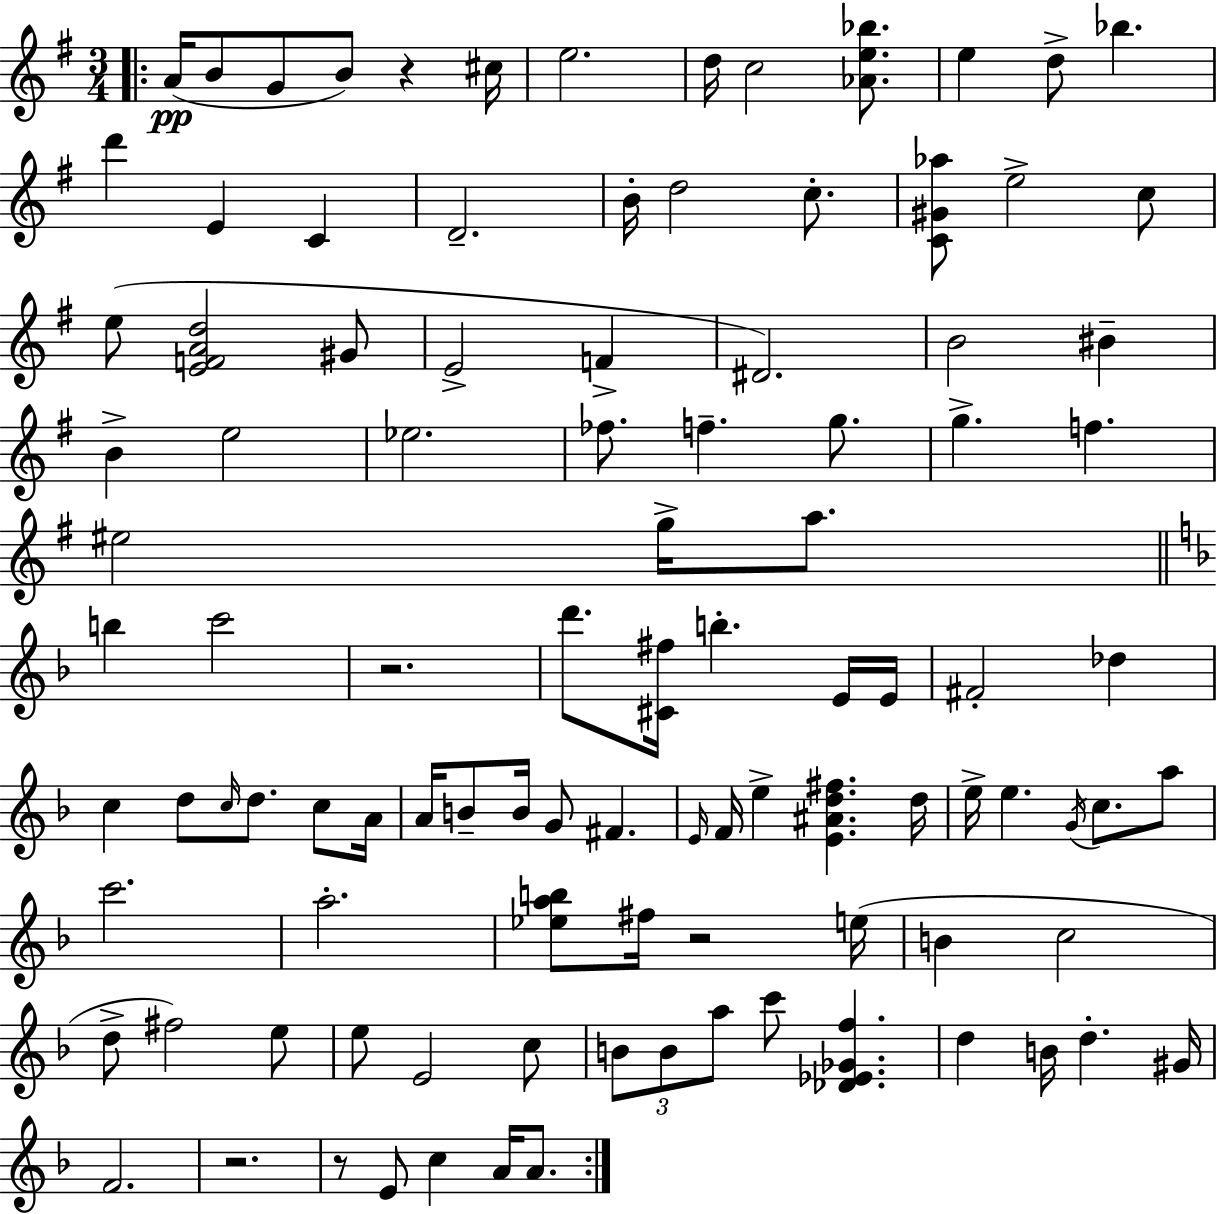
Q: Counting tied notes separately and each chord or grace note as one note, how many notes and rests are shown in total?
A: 103